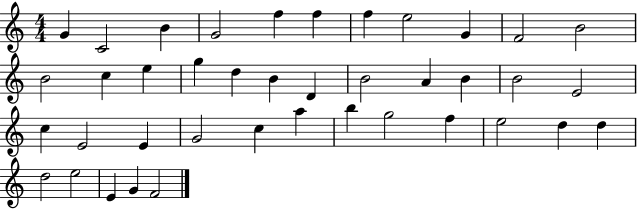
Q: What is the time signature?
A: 4/4